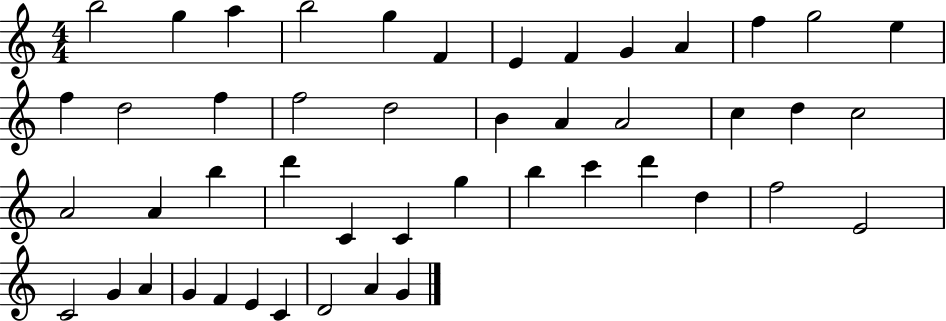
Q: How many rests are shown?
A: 0